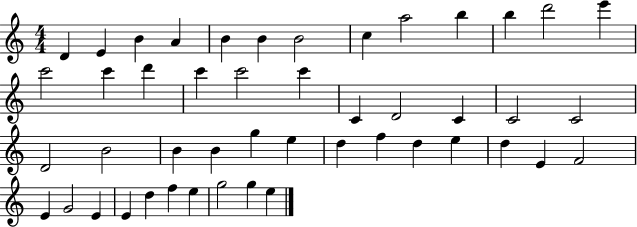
D4/q E4/q B4/q A4/q B4/q B4/q B4/h C5/q A5/h B5/q B5/q D6/h E6/q C6/h C6/q D6/q C6/q C6/h C6/q C4/q D4/h C4/q C4/h C4/h D4/h B4/h B4/q B4/q G5/q E5/q D5/q F5/q D5/q E5/q D5/q E4/q F4/h E4/q G4/h E4/q E4/q D5/q F5/q E5/q G5/h G5/q E5/q